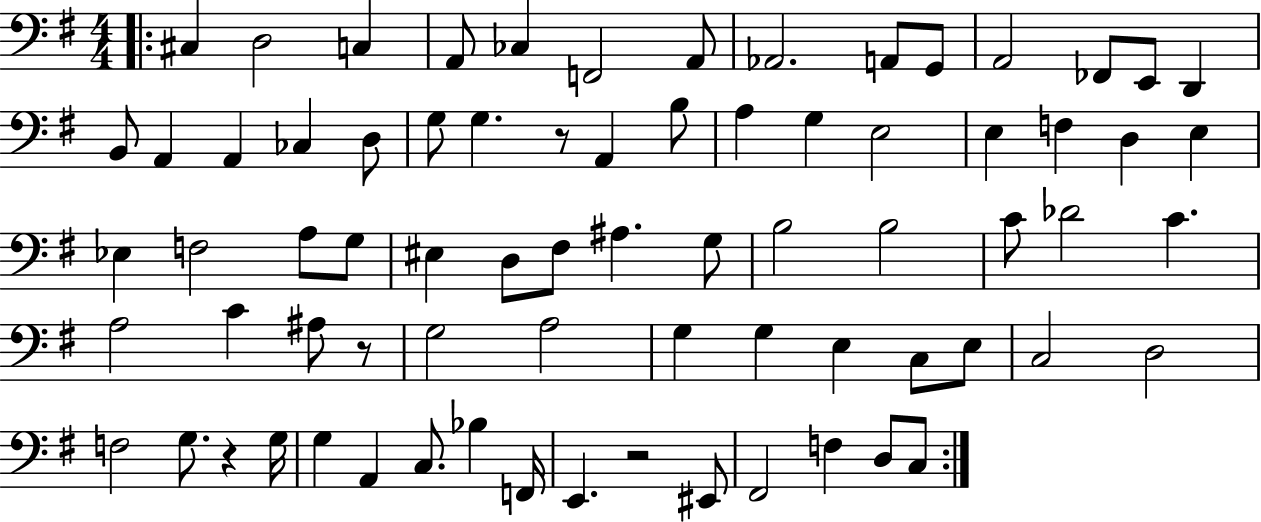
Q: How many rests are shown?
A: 4